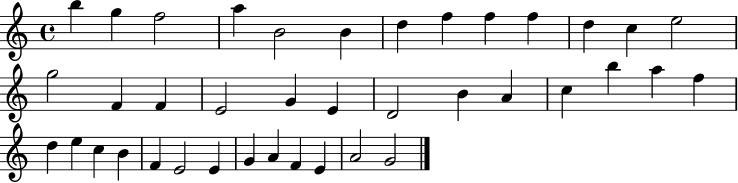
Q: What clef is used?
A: treble